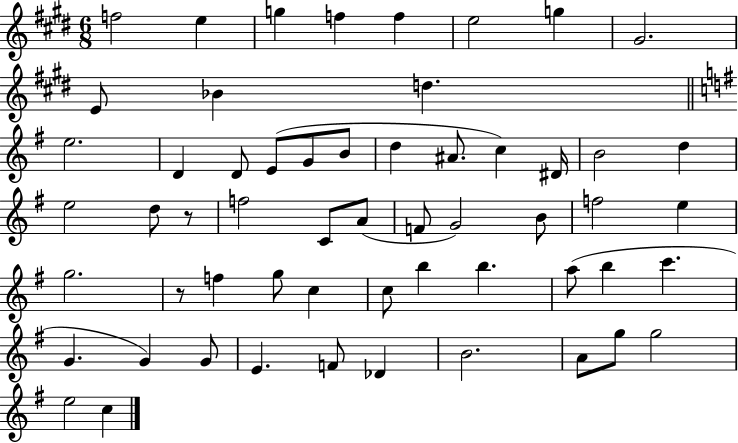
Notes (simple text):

F5/h E5/q G5/q F5/q F5/q E5/h G5/q G#4/h. E4/e Bb4/q D5/q. E5/h. D4/q D4/e E4/e G4/e B4/e D5/q A#4/e. C5/q D#4/s B4/h D5/q E5/h D5/e R/e F5/h C4/e A4/e F4/e G4/h B4/e F5/h E5/q G5/h. R/e F5/q G5/e C5/q C5/e B5/q B5/q. A5/e B5/q C6/q. G4/q. G4/q G4/e E4/q. F4/e Db4/q B4/h. A4/e G5/e G5/h E5/h C5/q